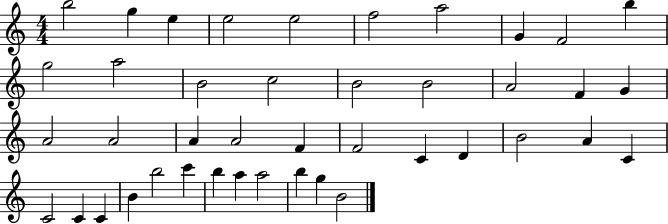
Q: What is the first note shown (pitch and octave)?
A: B5